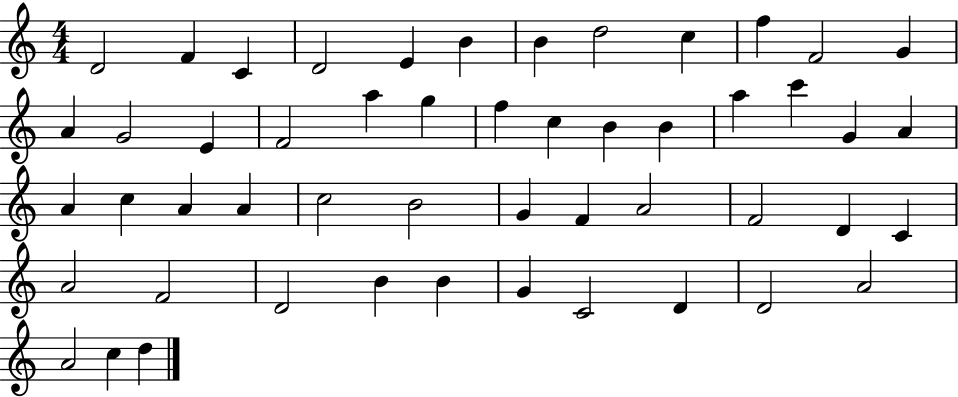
{
  \clef treble
  \numericTimeSignature
  \time 4/4
  \key c \major
  d'2 f'4 c'4 | d'2 e'4 b'4 | b'4 d''2 c''4 | f''4 f'2 g'4 | \break a'4 g'2 e'4 | f'2 a''4 g''4 | f''4 c''4 b'4 b'4 | a''4 c'''4 g'4 a'4 | \break a'4 c''4 a'4 a'4 | c''2 b'2 | g'4 f'4 a'2 | f'2 d'4 c'4 | \break a'2 f'2 | d'2 b'4 b'4 | g'4 c'2 d'4 | d'2 a'2 | \break a'2 c''4 d''4 | \bar "|."
}